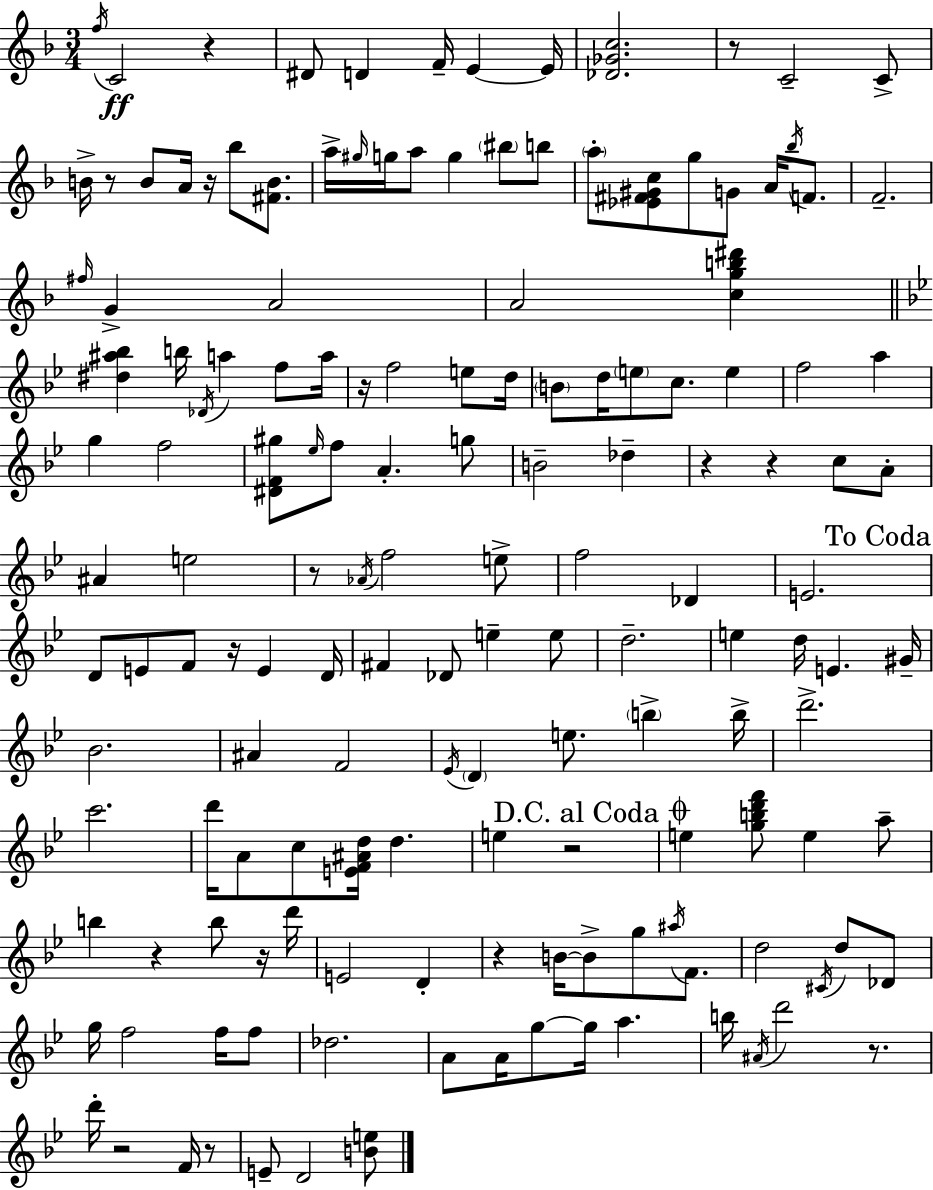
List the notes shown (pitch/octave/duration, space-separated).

{F5/s} C4/h R/q D#4/e D4/q F4/s E4/q E4/s [Db4,Gb4,C5]/h. R/e C4/h C4/e B4/s R/e B4/e A4/s R/s Bb5/e [F#4,B4]/e. A5/s {G#5/s} G5/s A5/e G5/q B#5/e B5/e A5/e [Eb4,F#4,G#4,C5]/e G5/e G4/e A4/s {Bb5/s} F4/e. F4/h. {F#5/s} G4/q A4/h A4/h [C5,G5,B5,D#6]/q [D#5,A#5,Bb5]/q B5/s {Db4/s} A5/q F5/e A5/s R/s F5/h E5/e D5/s B4/e D5/s E5/e C5/e. E5/q F5/h A5/q G5/q F5/h [D#4,F4,G#5]/e {Eb5/s} F5/e A4/q. G5/e B4/h Db5/q R/q R/q C5/e A4/e A#4/q E5/h R/e {Ab4/s} F5/h E5/e F5/h Db4/q E4/h. D4/e E4/e F4/e R/s E4/q D4/s F#4/q Db4/e E5/q E5/e D5/h. E5/q D5/s E4/q. G#4/s Bb4/h. A#4/q F4/h {Eb4/s} D4/q E5/e. B5/q B5/s D6/h. C6/h. D6/s A4/e C5/e [E4,F4,A#4,D5]/s D5/q. E5/q R/h E5/q [G5,B5,D6,F6]/e E5/q A5/e B5/q R/q B5/e R/s D6/s E4/h D4/q R/q B4/s B4/e G5/e {A#5/s} F4/e. D5/h {C#4/s} D5/e Db4/e G5/s F5/h F5/s F5/e Db5/h. A4/e A4/s G5/e G5/s A5/q. B5/s {A#4/s} D6/h R/e. D6/s R/h F4/s R/e E4/e D4/h [B4,E5]/e